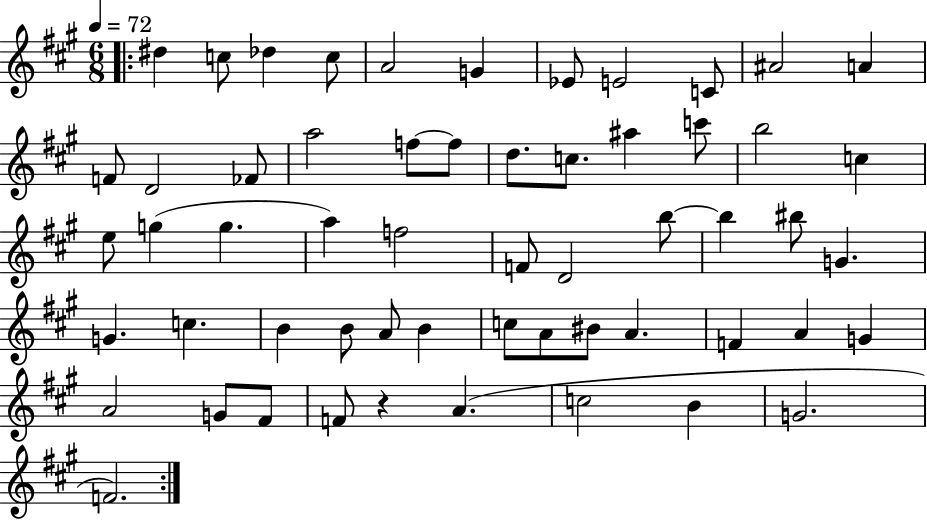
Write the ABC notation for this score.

X:1
T:
M:6/8
L:1/8
Q:1/4=72
K:A
|: ^d2 =c _d2 =c | A4 =G2 | _E =E4 =C | ^A4 =A2 |
=F D4 _F | a4 =f- =f | d3/2 =c3/2 ^a2 =c' | b4 =c2 |
e (=g2 =g3 | a2) =f4 | =F D4 b- | b2 ^b =G3 |
=G3 =c3 | B2 B A B2 | =c A ^B A3 | =F2 A2 =G2 |
A4 =G F | =F z2 (A3 | =c4 B2 | =G6 |
=F6) :|